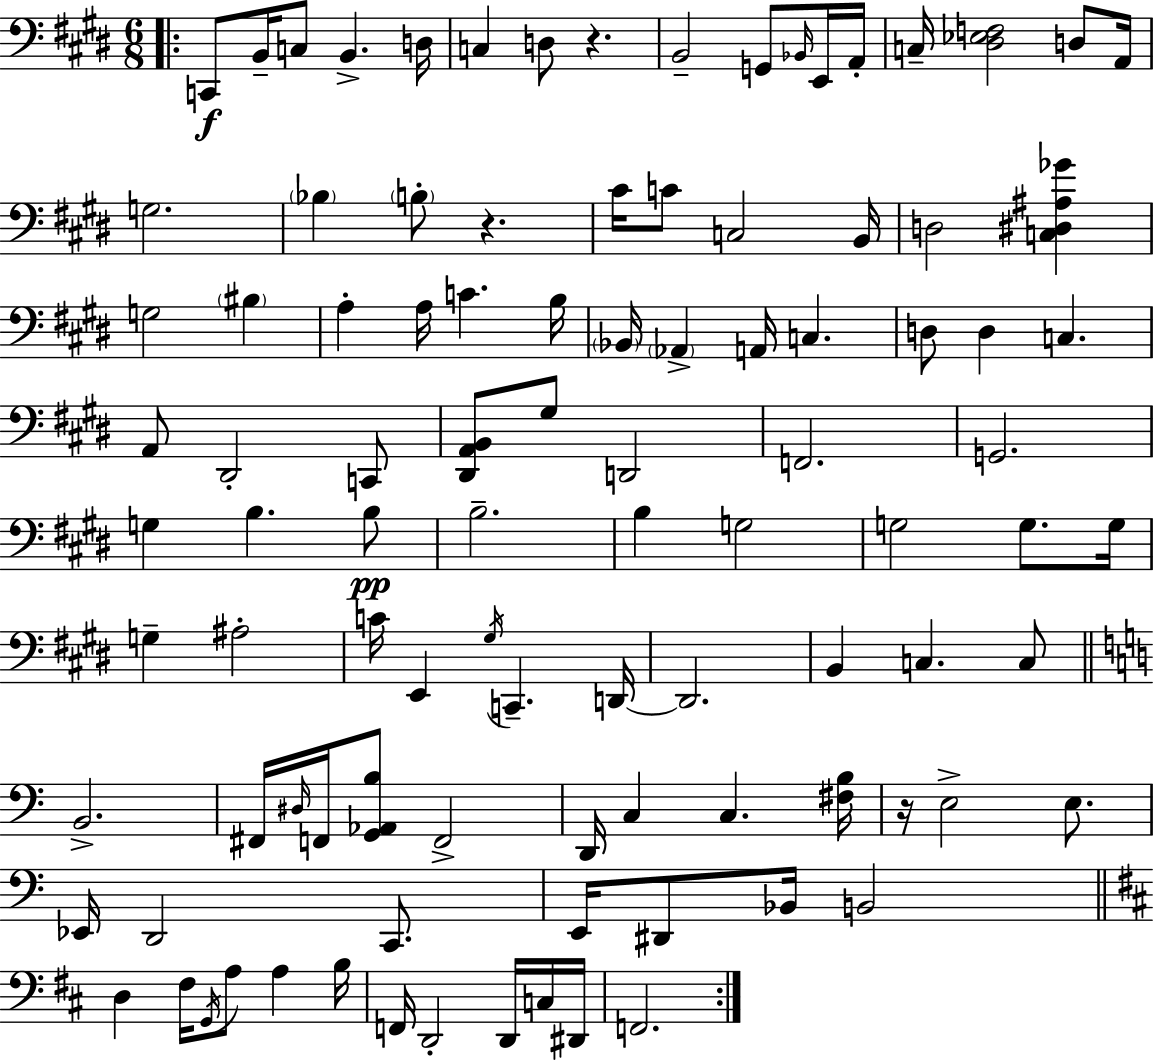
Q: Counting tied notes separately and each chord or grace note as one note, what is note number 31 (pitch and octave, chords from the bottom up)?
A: B3